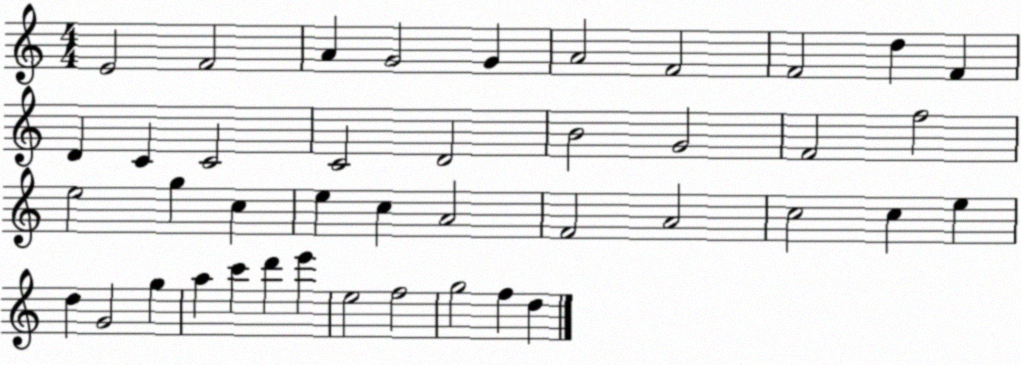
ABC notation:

X:1
T:
M:4/4
L:1/8
K:C
E4 F4 | A2 G4 G2 | A4 F4 | F4 d2 F2 |
D2 C2 C4 | C4 D4 | B4 G4 | F4 f4 |
e4 g2 c2 | e2 c2 A4 | F4 A4 | c4 c2 e2 |
d2 G4 g2 | a2 c'2 d'2 e'2 | e4 f4 | g4 f2 d2 |]